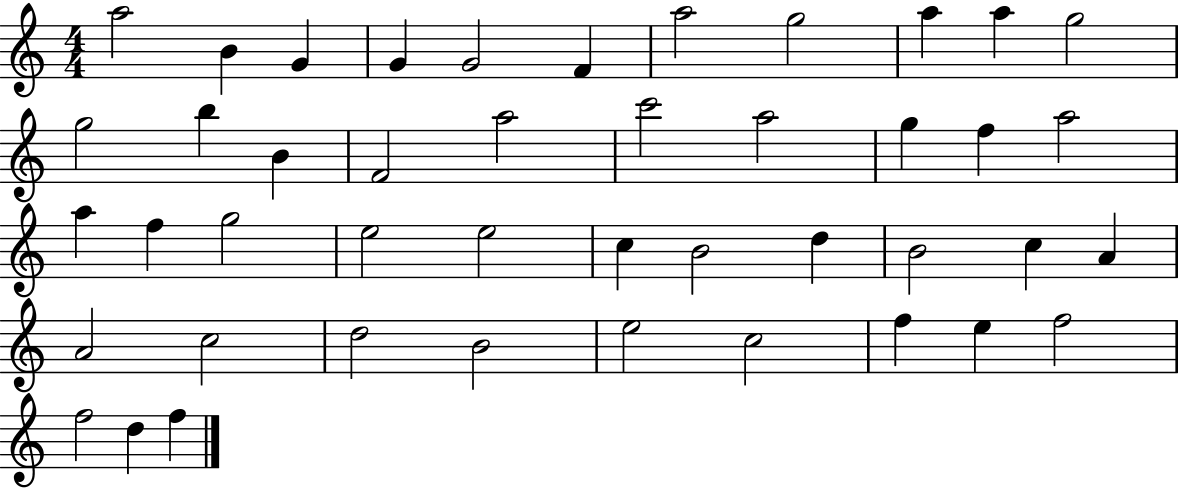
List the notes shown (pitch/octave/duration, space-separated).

A5/h B4/q G4/q G4/q G4/h F4/q A5/h G5/h A5/q A5/q G5/h G5/h B5/q B4/q F4/h A5/h C6/h A5/h G5/q F5/q A5/h A5/q F5/q G5/h E5/h E5/h C5/q B4/h D5/q B4/h C5/q A4/q A4/h C5/h D5/h B4/h E5/h C5/h F5/q E5/q F5/h F5/h D5/q F5/q